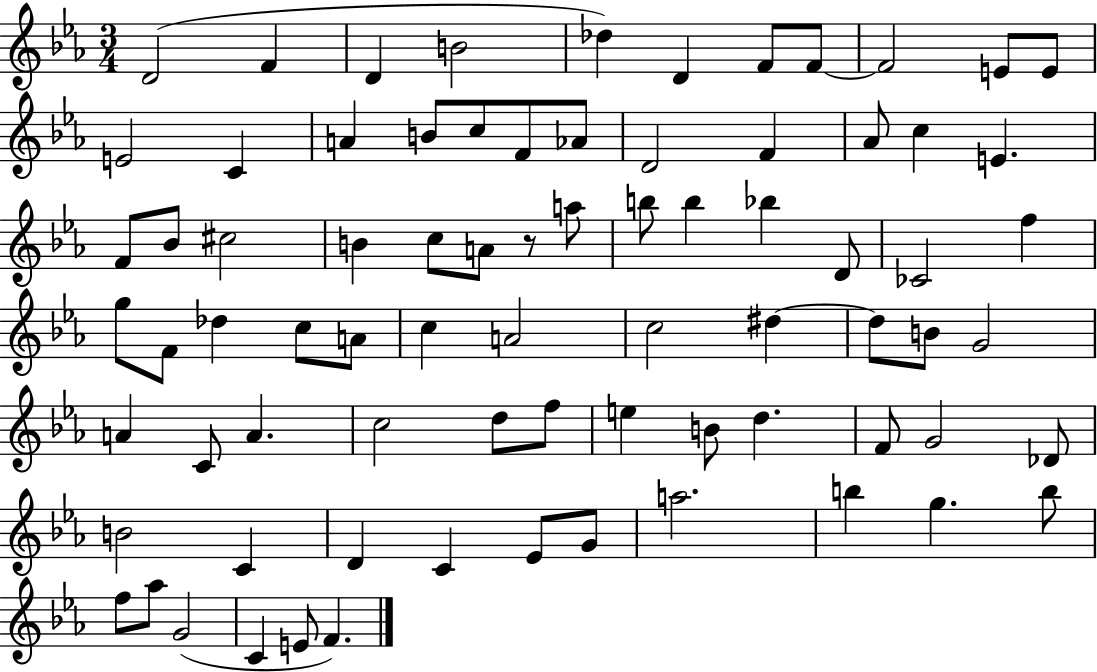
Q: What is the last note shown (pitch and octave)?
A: F4